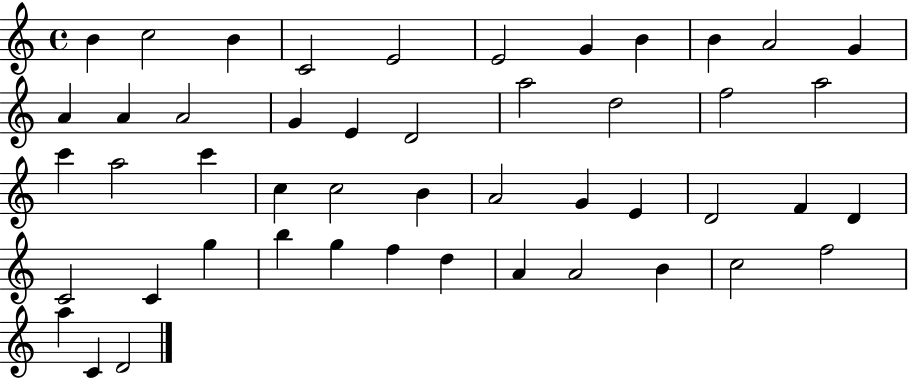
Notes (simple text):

B4/q C5/h B4/q C4/h E4/h E4/h G4/q B4/q B4/q A4/h G4/q A4/q A4/q A4/h G4/q E4/q D4/h A5/h D5/h F5/h A5/h C6/q A5/h C6/q C5/q C5/h B4/q A4/h G4/q E4/q D4/h F4/q D4/q C4/h C4/q G5/q B5/q G5/q F5/q D5/q A4/q A4/h B4/q C5/h F5/h A5/q C4/q D4/h